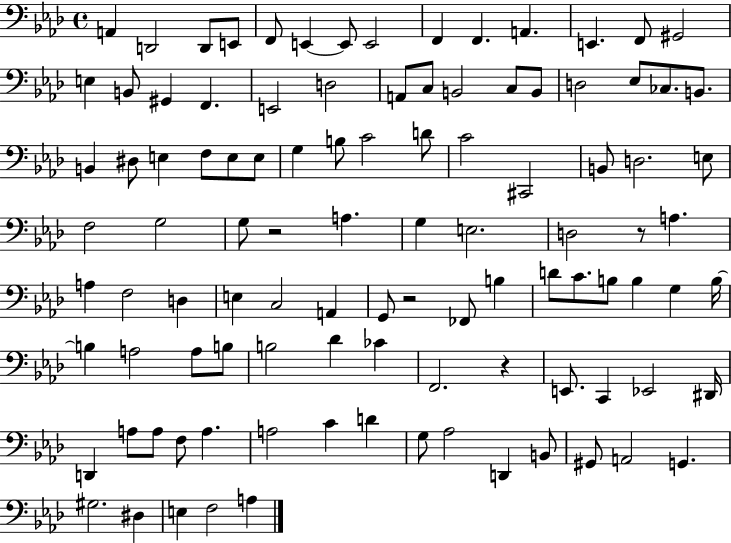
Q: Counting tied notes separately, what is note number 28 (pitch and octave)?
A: Cb3